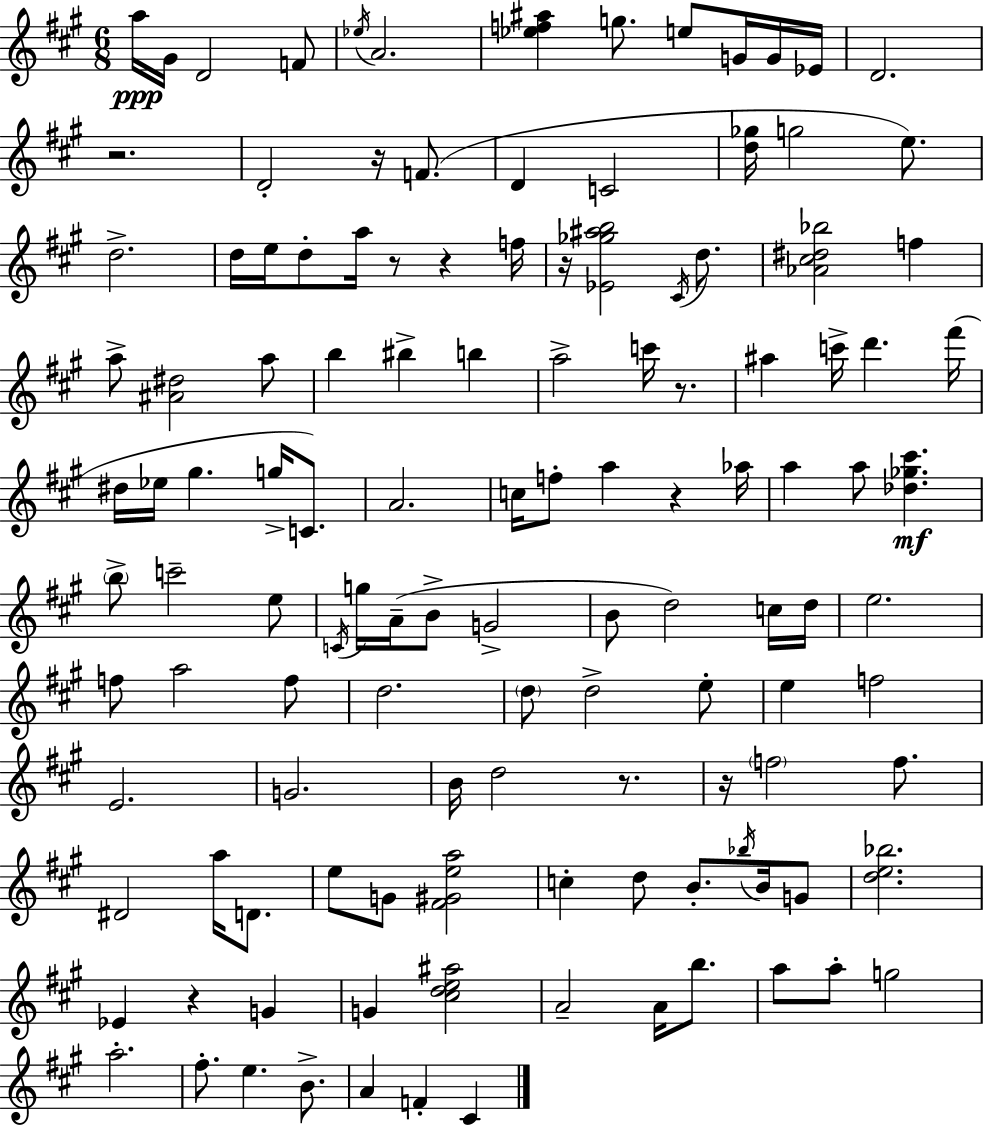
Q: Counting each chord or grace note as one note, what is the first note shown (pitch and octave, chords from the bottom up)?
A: A5